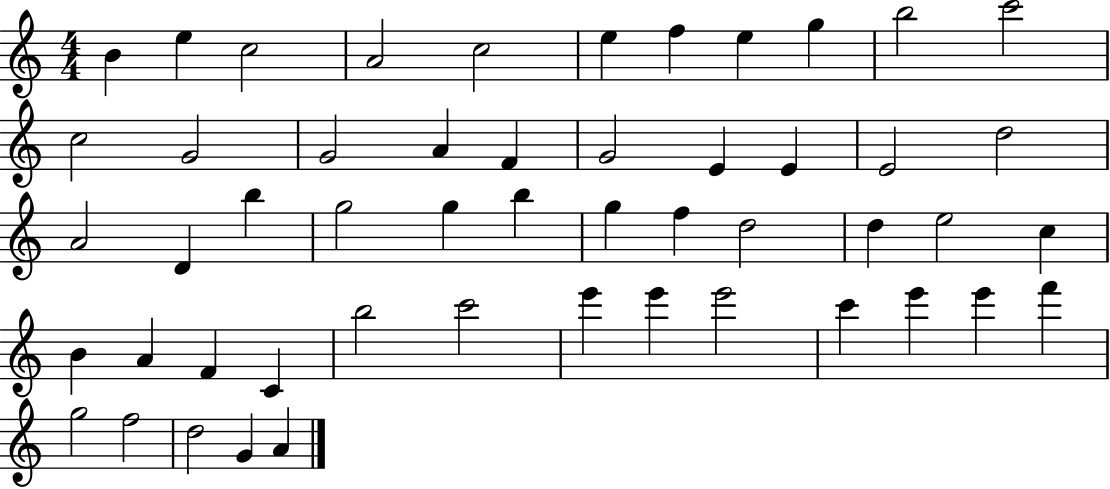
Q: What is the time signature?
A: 4/4